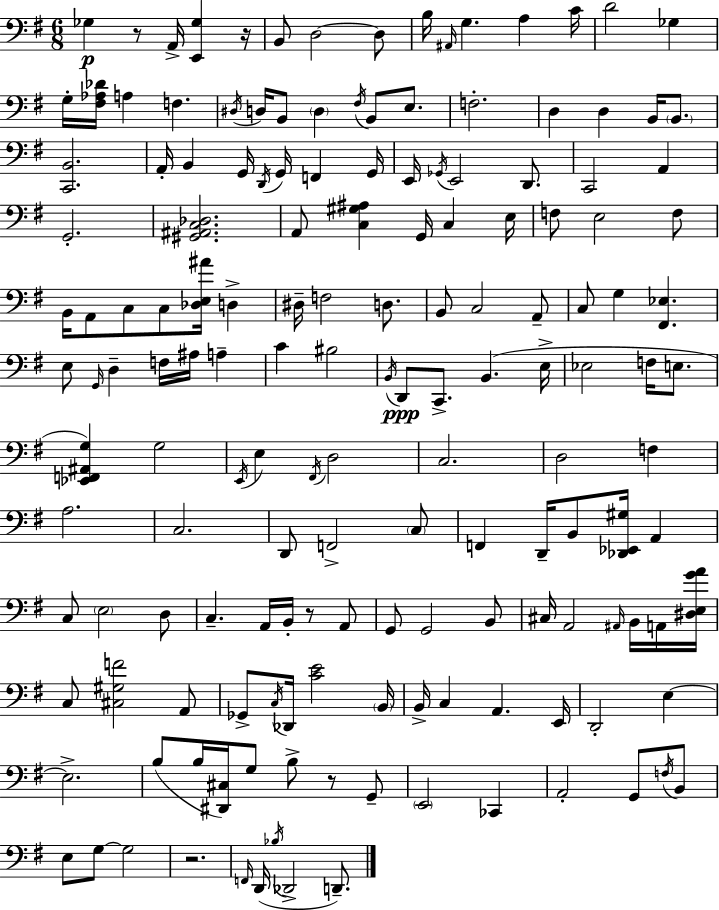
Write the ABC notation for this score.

X:1
T:
M:6/8
L:1/8
K:G clef=bass
!p!_G,2 z !accent!A,,/2 [E,,_G,]2 z/2 | B,, D,4- D, | B,/2 {^A,,/2} G,3 =A,2 C/2 | D4 _G,2 |
.G,/2 [F,_A,_D]/2 =A,2 =F,3 | {/^D,/2} =D,/2 B,, =D,2 {/F,/2} B,, E,3/2 | .=F,6 | D,2 D,2 B,,/2 B,,3/2 |
[C,,B,,]6 | .A,,/2 B,,2 G,,/2 {/D,,/2} G,,/2 =F,,2 G,,/2 | E,,/2 {/_G,,/2} E,,4 D,,3/2 | C,,4 A,,2 |
.G,,6 | [^G,,^A,,C,_D,]6 | A,, [C,^G,^A,]2 =G,,/2 C,2 E,/2 | =F, E,4 =F, |
B,,/2 A,, C, C, [_D,E,^A]/2 !accent!=D,2 | !tenuto!^D,/2 =F,4 =D,3/2 | B,, C,4 !tenuto!A,, | C, G,2 [F,,_E,]3 |
E, {G,,/2} !tenuto!D,2 =F,/2 ^A,/2 !tenuto!=A,2 | C2 ^B,4 | {/B,,/2} !ppp!D,, !accent!C,,3/2 (B,,3 !accent!E,/2 | _E,4 =F,/2 =E,3/2 |
[_E,,=F,,^A,,G,]2) G,4 | {/E,,/2} E,2 {/F,,/2} D,4 | C,6 | D,4 =F,2 |
A,6 | C,6 | D,, !accent!=F,,4 C, | =F,,2 !tenuto!D,,/2 B,, [_D,,_E,,^G,]/2 A,,2 |
C, E,4 D, | !tenuto!C,3 A,,/2 .B,,/2 z A,, | G,, G,,4 B,, | ^C,/2 A,,4 {^A,,/2} B,,/2 =A,,/2 [^D,E,G=A]/2 |
C, [^C,^G,=F]4 A,, | !accent!_G,, {/C,/2} _D,,/2 [CE]4 B,,/2 | !accent!B,,/2 C,2 A,,3 E,,/2 | .D,,4 E,2- |
!accent!E,6 | (B, B,/2 [^D,,^C,]/2) G, !accent!B, z !tenuto!G,, | E,,4 _C,,2 | .A,,4 G,, {/=F,/2} B,, |
E, G,- G,4 | z6 | {=F,,/2} (D,,/2 {/_B,/2} !accent!_D,,4 !tenuto!=D,,3/2) |]